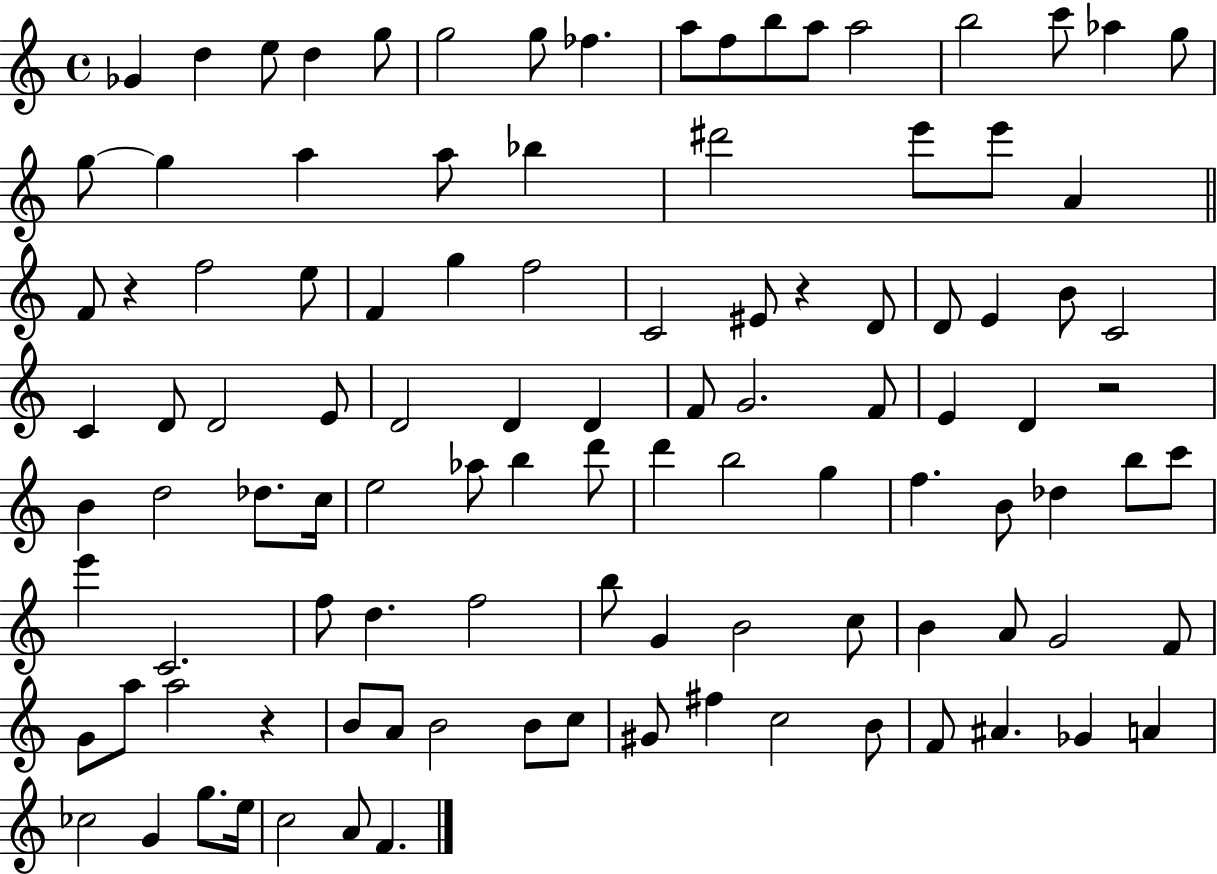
{
  \clef treble
  \time 4/4
  \defaultTimeSignature
  \key c \major
  ges'4 d''4 e''8 d''4 g''8 | g''2 g''8 fes''4. | a''8 f''8 b''8 a''8 a''2 | b''2 c'''8 aes''4 g''8 | \break g''8~ g''4 a''4 a''8 bes''4 | dis'''2 e'''8 e'''8 a'4 | \bar "||" \break \key a \minor f'8 r4 f''2 e''8 | f'4 g''4 f''2 | c'2 eis'8 r4 d'8 | d'8 e'4 b'8 c'2 | \break c'4 d'8 d'2 e'8 | d'2 d'4 d'4 | f'8 g'2. f'8 | e'4 d'4 r2 | \break b'4 d''2 des''8. c''16 | e''2 aes''8 b''4 d'''8 | d'''4 b''2 g''4 | f''4. b'8 des''4 b''8 c'''8 | \break e'''4 c'2. | f''8 d''4. f''2 | b''8 g'4 b'2 c''8 | b'4 a'8 g'2 f'8 | \break g'8 a''8 a''2 r4 | b'8 a'8 b'2 b'8 c''8 | gis'8 fis''4 c''2 b'8 | f'8 ais'4. ges'4 a'4 | \break ces''2 g'4 g''8. e''16 | c''2 a'8 f'4. | \bar "|."
}